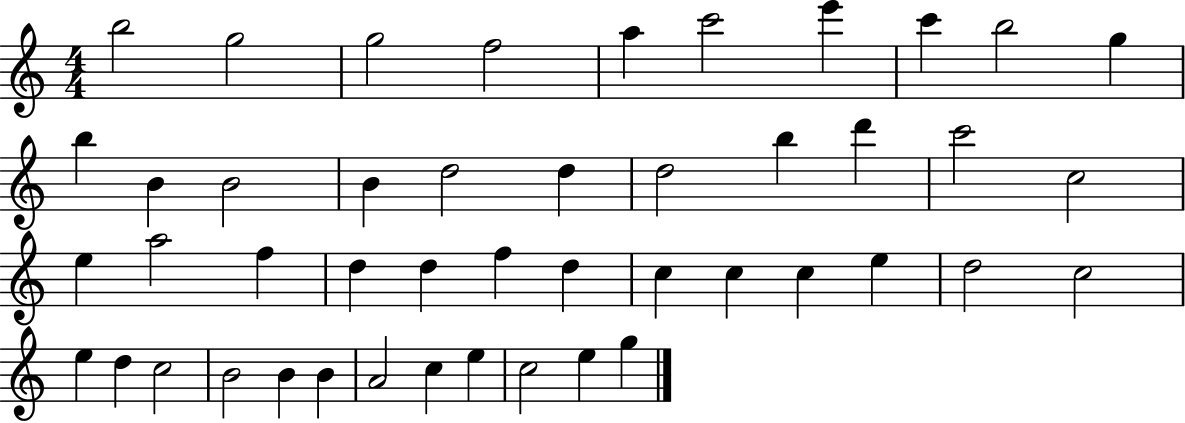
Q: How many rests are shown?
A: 0